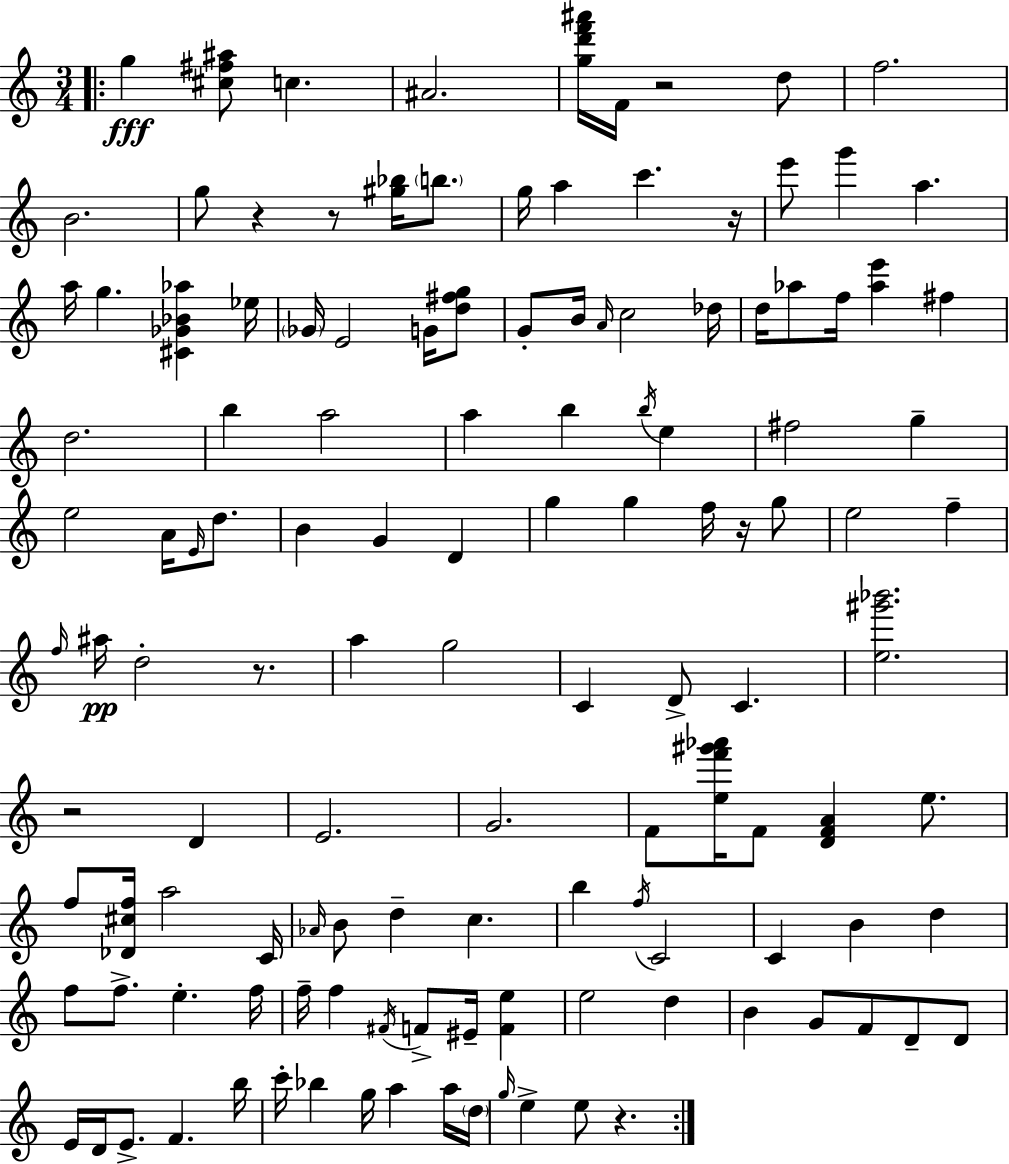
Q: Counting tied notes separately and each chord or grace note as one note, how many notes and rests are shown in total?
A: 128